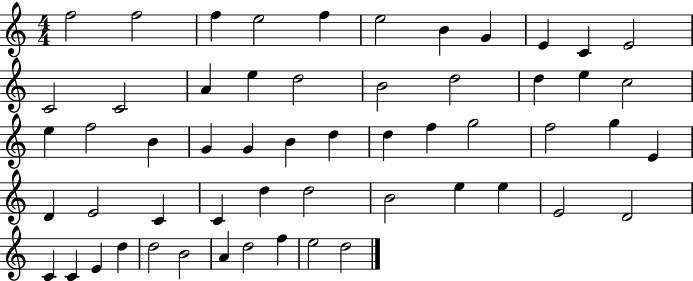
F5/h F5/h F5/q E5/h F5/q E5/h B4/q G4/q E4/q C4/q E4/h C4/h C4/h A4/q E5/q D5/h B4/h D5/h D5/q E5/q C5/h E5/q F5/h B4/q G4/q G4/q B4/q D5/q D5/q F5/q G5/h F5/h G5/q E4/q D4/q E4/h C4/q C4/q D5/q D5/h B4/h E5/q E5/q E4/h D4/h C4/q C4/q E4/q D5/q D5/h B4/h A4/q D5/h F5/q E5/h D5/h